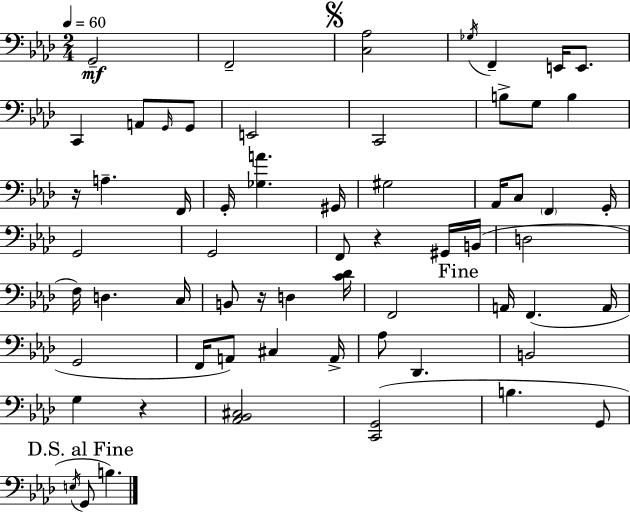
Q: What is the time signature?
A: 2/4